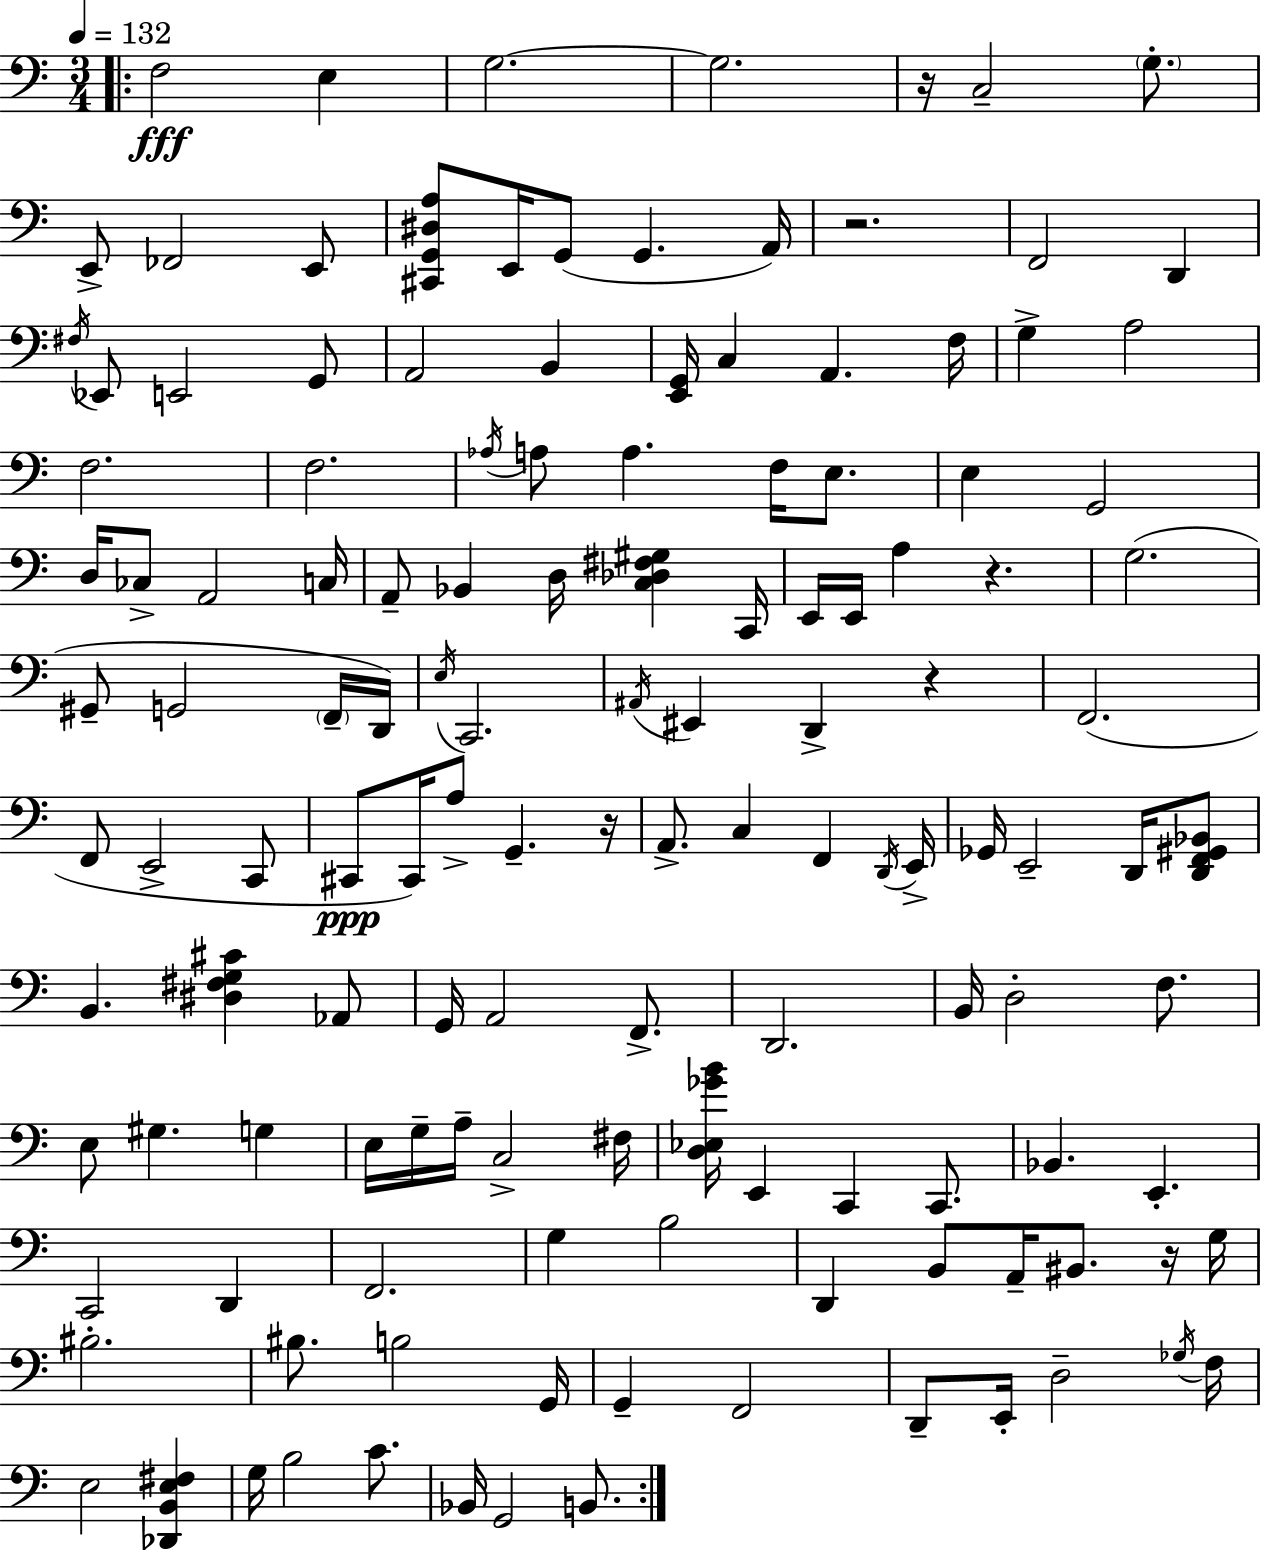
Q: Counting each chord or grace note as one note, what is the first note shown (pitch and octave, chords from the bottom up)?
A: F3